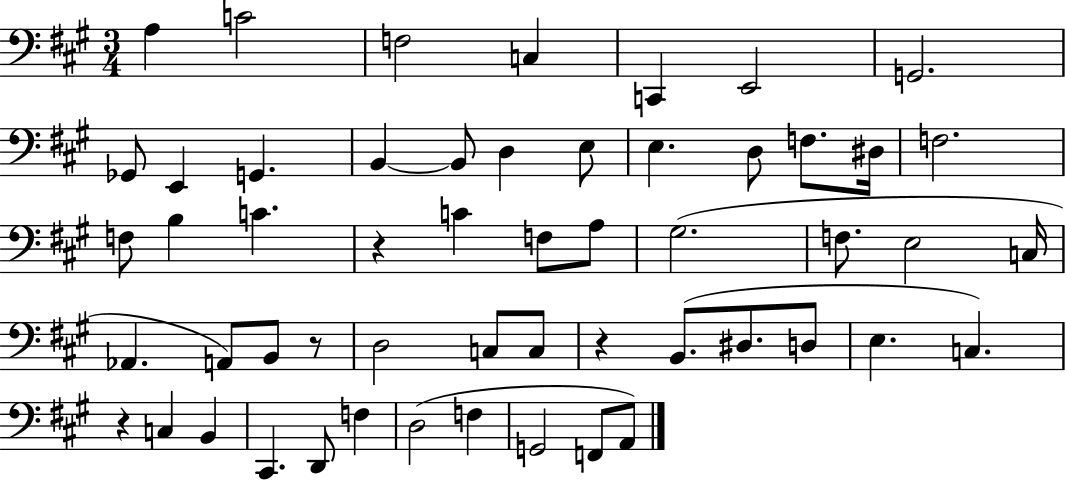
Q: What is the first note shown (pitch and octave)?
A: A3